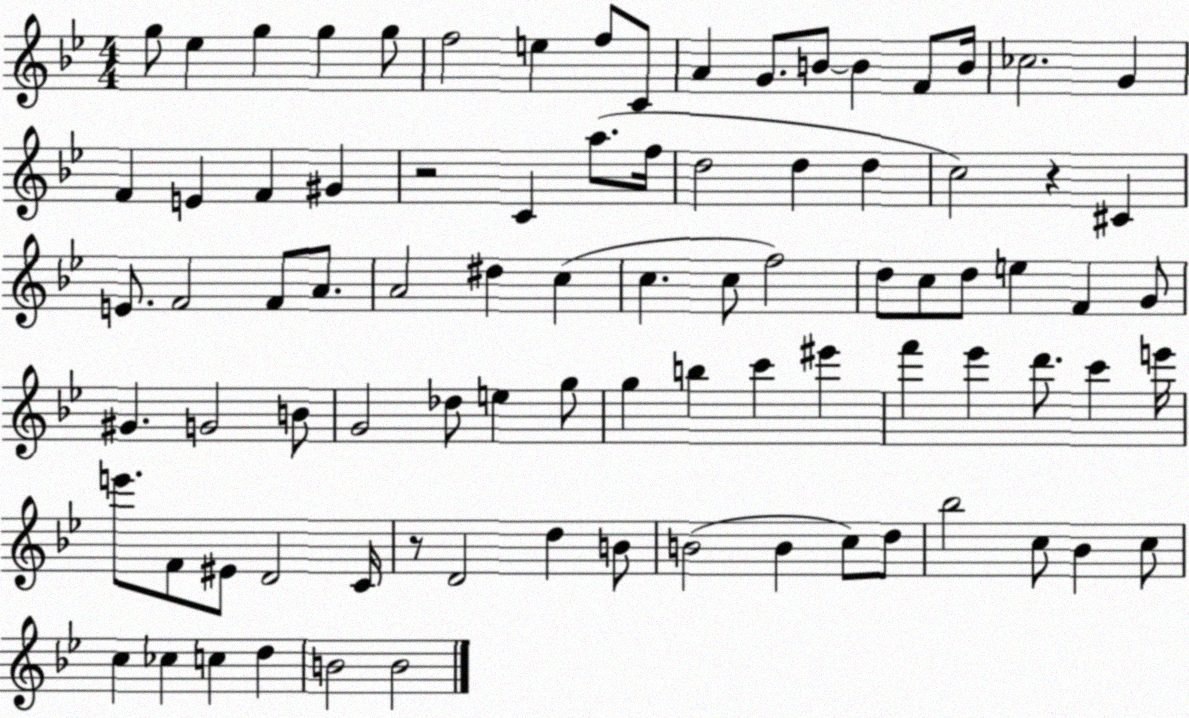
X:1
T:
M:4/4
L:1/8
K:Bb
g e2 g2 g2 g | f4 =e2 f C | A2 G3/2 =B- =B2 F =B/2 | _c6 G2 |
F2 =E2 F2 ^G2 | z4 C2 (a3/2 f/2 | d4 d2 d2 | c4) z2 ^C2 |
=E3/2 F4 F A3/2 | A4 ^d2 (c2 | c3 c f4) | d c d =e2 F2 G |
^G3 =G4 =B | G4 _d =e2 g | g2 =b2 c'2 ^e'2 | f'2 e'2 d'3/2 c'2 =e'/2 |
=e'3/2 F ^E D4 C/2 | z D4 d2 =B | (=B4 =B2 c) d | b4 c B2 c |
c2 _c2 =c2 d2 | =B4 =B4 |]